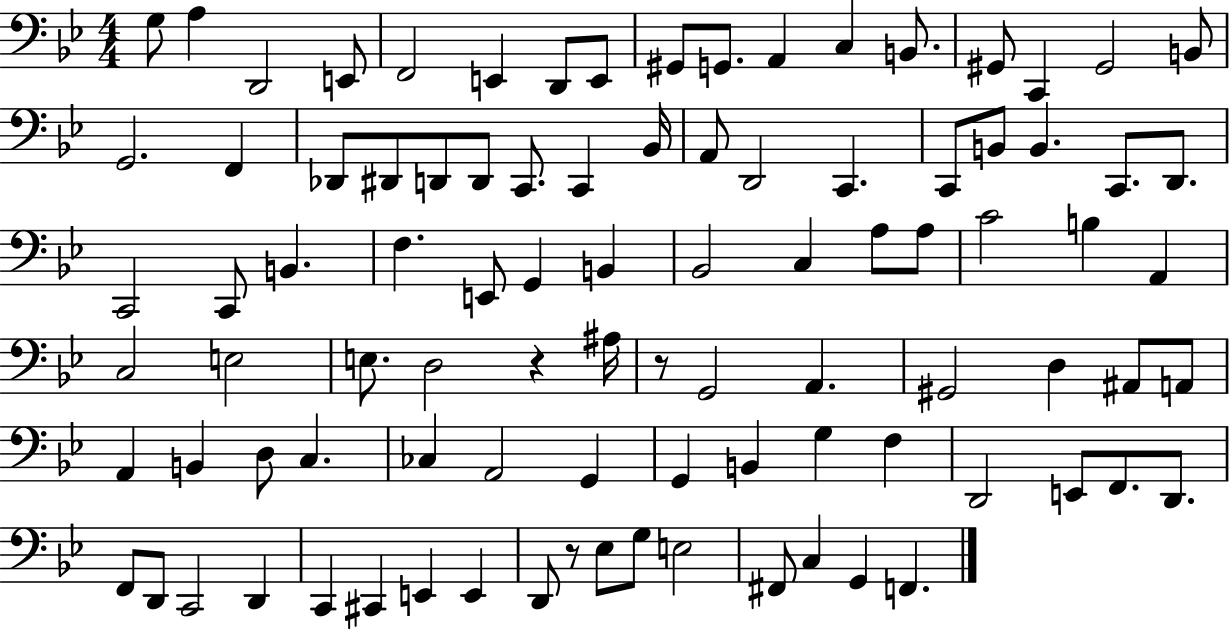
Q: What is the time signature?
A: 4/4